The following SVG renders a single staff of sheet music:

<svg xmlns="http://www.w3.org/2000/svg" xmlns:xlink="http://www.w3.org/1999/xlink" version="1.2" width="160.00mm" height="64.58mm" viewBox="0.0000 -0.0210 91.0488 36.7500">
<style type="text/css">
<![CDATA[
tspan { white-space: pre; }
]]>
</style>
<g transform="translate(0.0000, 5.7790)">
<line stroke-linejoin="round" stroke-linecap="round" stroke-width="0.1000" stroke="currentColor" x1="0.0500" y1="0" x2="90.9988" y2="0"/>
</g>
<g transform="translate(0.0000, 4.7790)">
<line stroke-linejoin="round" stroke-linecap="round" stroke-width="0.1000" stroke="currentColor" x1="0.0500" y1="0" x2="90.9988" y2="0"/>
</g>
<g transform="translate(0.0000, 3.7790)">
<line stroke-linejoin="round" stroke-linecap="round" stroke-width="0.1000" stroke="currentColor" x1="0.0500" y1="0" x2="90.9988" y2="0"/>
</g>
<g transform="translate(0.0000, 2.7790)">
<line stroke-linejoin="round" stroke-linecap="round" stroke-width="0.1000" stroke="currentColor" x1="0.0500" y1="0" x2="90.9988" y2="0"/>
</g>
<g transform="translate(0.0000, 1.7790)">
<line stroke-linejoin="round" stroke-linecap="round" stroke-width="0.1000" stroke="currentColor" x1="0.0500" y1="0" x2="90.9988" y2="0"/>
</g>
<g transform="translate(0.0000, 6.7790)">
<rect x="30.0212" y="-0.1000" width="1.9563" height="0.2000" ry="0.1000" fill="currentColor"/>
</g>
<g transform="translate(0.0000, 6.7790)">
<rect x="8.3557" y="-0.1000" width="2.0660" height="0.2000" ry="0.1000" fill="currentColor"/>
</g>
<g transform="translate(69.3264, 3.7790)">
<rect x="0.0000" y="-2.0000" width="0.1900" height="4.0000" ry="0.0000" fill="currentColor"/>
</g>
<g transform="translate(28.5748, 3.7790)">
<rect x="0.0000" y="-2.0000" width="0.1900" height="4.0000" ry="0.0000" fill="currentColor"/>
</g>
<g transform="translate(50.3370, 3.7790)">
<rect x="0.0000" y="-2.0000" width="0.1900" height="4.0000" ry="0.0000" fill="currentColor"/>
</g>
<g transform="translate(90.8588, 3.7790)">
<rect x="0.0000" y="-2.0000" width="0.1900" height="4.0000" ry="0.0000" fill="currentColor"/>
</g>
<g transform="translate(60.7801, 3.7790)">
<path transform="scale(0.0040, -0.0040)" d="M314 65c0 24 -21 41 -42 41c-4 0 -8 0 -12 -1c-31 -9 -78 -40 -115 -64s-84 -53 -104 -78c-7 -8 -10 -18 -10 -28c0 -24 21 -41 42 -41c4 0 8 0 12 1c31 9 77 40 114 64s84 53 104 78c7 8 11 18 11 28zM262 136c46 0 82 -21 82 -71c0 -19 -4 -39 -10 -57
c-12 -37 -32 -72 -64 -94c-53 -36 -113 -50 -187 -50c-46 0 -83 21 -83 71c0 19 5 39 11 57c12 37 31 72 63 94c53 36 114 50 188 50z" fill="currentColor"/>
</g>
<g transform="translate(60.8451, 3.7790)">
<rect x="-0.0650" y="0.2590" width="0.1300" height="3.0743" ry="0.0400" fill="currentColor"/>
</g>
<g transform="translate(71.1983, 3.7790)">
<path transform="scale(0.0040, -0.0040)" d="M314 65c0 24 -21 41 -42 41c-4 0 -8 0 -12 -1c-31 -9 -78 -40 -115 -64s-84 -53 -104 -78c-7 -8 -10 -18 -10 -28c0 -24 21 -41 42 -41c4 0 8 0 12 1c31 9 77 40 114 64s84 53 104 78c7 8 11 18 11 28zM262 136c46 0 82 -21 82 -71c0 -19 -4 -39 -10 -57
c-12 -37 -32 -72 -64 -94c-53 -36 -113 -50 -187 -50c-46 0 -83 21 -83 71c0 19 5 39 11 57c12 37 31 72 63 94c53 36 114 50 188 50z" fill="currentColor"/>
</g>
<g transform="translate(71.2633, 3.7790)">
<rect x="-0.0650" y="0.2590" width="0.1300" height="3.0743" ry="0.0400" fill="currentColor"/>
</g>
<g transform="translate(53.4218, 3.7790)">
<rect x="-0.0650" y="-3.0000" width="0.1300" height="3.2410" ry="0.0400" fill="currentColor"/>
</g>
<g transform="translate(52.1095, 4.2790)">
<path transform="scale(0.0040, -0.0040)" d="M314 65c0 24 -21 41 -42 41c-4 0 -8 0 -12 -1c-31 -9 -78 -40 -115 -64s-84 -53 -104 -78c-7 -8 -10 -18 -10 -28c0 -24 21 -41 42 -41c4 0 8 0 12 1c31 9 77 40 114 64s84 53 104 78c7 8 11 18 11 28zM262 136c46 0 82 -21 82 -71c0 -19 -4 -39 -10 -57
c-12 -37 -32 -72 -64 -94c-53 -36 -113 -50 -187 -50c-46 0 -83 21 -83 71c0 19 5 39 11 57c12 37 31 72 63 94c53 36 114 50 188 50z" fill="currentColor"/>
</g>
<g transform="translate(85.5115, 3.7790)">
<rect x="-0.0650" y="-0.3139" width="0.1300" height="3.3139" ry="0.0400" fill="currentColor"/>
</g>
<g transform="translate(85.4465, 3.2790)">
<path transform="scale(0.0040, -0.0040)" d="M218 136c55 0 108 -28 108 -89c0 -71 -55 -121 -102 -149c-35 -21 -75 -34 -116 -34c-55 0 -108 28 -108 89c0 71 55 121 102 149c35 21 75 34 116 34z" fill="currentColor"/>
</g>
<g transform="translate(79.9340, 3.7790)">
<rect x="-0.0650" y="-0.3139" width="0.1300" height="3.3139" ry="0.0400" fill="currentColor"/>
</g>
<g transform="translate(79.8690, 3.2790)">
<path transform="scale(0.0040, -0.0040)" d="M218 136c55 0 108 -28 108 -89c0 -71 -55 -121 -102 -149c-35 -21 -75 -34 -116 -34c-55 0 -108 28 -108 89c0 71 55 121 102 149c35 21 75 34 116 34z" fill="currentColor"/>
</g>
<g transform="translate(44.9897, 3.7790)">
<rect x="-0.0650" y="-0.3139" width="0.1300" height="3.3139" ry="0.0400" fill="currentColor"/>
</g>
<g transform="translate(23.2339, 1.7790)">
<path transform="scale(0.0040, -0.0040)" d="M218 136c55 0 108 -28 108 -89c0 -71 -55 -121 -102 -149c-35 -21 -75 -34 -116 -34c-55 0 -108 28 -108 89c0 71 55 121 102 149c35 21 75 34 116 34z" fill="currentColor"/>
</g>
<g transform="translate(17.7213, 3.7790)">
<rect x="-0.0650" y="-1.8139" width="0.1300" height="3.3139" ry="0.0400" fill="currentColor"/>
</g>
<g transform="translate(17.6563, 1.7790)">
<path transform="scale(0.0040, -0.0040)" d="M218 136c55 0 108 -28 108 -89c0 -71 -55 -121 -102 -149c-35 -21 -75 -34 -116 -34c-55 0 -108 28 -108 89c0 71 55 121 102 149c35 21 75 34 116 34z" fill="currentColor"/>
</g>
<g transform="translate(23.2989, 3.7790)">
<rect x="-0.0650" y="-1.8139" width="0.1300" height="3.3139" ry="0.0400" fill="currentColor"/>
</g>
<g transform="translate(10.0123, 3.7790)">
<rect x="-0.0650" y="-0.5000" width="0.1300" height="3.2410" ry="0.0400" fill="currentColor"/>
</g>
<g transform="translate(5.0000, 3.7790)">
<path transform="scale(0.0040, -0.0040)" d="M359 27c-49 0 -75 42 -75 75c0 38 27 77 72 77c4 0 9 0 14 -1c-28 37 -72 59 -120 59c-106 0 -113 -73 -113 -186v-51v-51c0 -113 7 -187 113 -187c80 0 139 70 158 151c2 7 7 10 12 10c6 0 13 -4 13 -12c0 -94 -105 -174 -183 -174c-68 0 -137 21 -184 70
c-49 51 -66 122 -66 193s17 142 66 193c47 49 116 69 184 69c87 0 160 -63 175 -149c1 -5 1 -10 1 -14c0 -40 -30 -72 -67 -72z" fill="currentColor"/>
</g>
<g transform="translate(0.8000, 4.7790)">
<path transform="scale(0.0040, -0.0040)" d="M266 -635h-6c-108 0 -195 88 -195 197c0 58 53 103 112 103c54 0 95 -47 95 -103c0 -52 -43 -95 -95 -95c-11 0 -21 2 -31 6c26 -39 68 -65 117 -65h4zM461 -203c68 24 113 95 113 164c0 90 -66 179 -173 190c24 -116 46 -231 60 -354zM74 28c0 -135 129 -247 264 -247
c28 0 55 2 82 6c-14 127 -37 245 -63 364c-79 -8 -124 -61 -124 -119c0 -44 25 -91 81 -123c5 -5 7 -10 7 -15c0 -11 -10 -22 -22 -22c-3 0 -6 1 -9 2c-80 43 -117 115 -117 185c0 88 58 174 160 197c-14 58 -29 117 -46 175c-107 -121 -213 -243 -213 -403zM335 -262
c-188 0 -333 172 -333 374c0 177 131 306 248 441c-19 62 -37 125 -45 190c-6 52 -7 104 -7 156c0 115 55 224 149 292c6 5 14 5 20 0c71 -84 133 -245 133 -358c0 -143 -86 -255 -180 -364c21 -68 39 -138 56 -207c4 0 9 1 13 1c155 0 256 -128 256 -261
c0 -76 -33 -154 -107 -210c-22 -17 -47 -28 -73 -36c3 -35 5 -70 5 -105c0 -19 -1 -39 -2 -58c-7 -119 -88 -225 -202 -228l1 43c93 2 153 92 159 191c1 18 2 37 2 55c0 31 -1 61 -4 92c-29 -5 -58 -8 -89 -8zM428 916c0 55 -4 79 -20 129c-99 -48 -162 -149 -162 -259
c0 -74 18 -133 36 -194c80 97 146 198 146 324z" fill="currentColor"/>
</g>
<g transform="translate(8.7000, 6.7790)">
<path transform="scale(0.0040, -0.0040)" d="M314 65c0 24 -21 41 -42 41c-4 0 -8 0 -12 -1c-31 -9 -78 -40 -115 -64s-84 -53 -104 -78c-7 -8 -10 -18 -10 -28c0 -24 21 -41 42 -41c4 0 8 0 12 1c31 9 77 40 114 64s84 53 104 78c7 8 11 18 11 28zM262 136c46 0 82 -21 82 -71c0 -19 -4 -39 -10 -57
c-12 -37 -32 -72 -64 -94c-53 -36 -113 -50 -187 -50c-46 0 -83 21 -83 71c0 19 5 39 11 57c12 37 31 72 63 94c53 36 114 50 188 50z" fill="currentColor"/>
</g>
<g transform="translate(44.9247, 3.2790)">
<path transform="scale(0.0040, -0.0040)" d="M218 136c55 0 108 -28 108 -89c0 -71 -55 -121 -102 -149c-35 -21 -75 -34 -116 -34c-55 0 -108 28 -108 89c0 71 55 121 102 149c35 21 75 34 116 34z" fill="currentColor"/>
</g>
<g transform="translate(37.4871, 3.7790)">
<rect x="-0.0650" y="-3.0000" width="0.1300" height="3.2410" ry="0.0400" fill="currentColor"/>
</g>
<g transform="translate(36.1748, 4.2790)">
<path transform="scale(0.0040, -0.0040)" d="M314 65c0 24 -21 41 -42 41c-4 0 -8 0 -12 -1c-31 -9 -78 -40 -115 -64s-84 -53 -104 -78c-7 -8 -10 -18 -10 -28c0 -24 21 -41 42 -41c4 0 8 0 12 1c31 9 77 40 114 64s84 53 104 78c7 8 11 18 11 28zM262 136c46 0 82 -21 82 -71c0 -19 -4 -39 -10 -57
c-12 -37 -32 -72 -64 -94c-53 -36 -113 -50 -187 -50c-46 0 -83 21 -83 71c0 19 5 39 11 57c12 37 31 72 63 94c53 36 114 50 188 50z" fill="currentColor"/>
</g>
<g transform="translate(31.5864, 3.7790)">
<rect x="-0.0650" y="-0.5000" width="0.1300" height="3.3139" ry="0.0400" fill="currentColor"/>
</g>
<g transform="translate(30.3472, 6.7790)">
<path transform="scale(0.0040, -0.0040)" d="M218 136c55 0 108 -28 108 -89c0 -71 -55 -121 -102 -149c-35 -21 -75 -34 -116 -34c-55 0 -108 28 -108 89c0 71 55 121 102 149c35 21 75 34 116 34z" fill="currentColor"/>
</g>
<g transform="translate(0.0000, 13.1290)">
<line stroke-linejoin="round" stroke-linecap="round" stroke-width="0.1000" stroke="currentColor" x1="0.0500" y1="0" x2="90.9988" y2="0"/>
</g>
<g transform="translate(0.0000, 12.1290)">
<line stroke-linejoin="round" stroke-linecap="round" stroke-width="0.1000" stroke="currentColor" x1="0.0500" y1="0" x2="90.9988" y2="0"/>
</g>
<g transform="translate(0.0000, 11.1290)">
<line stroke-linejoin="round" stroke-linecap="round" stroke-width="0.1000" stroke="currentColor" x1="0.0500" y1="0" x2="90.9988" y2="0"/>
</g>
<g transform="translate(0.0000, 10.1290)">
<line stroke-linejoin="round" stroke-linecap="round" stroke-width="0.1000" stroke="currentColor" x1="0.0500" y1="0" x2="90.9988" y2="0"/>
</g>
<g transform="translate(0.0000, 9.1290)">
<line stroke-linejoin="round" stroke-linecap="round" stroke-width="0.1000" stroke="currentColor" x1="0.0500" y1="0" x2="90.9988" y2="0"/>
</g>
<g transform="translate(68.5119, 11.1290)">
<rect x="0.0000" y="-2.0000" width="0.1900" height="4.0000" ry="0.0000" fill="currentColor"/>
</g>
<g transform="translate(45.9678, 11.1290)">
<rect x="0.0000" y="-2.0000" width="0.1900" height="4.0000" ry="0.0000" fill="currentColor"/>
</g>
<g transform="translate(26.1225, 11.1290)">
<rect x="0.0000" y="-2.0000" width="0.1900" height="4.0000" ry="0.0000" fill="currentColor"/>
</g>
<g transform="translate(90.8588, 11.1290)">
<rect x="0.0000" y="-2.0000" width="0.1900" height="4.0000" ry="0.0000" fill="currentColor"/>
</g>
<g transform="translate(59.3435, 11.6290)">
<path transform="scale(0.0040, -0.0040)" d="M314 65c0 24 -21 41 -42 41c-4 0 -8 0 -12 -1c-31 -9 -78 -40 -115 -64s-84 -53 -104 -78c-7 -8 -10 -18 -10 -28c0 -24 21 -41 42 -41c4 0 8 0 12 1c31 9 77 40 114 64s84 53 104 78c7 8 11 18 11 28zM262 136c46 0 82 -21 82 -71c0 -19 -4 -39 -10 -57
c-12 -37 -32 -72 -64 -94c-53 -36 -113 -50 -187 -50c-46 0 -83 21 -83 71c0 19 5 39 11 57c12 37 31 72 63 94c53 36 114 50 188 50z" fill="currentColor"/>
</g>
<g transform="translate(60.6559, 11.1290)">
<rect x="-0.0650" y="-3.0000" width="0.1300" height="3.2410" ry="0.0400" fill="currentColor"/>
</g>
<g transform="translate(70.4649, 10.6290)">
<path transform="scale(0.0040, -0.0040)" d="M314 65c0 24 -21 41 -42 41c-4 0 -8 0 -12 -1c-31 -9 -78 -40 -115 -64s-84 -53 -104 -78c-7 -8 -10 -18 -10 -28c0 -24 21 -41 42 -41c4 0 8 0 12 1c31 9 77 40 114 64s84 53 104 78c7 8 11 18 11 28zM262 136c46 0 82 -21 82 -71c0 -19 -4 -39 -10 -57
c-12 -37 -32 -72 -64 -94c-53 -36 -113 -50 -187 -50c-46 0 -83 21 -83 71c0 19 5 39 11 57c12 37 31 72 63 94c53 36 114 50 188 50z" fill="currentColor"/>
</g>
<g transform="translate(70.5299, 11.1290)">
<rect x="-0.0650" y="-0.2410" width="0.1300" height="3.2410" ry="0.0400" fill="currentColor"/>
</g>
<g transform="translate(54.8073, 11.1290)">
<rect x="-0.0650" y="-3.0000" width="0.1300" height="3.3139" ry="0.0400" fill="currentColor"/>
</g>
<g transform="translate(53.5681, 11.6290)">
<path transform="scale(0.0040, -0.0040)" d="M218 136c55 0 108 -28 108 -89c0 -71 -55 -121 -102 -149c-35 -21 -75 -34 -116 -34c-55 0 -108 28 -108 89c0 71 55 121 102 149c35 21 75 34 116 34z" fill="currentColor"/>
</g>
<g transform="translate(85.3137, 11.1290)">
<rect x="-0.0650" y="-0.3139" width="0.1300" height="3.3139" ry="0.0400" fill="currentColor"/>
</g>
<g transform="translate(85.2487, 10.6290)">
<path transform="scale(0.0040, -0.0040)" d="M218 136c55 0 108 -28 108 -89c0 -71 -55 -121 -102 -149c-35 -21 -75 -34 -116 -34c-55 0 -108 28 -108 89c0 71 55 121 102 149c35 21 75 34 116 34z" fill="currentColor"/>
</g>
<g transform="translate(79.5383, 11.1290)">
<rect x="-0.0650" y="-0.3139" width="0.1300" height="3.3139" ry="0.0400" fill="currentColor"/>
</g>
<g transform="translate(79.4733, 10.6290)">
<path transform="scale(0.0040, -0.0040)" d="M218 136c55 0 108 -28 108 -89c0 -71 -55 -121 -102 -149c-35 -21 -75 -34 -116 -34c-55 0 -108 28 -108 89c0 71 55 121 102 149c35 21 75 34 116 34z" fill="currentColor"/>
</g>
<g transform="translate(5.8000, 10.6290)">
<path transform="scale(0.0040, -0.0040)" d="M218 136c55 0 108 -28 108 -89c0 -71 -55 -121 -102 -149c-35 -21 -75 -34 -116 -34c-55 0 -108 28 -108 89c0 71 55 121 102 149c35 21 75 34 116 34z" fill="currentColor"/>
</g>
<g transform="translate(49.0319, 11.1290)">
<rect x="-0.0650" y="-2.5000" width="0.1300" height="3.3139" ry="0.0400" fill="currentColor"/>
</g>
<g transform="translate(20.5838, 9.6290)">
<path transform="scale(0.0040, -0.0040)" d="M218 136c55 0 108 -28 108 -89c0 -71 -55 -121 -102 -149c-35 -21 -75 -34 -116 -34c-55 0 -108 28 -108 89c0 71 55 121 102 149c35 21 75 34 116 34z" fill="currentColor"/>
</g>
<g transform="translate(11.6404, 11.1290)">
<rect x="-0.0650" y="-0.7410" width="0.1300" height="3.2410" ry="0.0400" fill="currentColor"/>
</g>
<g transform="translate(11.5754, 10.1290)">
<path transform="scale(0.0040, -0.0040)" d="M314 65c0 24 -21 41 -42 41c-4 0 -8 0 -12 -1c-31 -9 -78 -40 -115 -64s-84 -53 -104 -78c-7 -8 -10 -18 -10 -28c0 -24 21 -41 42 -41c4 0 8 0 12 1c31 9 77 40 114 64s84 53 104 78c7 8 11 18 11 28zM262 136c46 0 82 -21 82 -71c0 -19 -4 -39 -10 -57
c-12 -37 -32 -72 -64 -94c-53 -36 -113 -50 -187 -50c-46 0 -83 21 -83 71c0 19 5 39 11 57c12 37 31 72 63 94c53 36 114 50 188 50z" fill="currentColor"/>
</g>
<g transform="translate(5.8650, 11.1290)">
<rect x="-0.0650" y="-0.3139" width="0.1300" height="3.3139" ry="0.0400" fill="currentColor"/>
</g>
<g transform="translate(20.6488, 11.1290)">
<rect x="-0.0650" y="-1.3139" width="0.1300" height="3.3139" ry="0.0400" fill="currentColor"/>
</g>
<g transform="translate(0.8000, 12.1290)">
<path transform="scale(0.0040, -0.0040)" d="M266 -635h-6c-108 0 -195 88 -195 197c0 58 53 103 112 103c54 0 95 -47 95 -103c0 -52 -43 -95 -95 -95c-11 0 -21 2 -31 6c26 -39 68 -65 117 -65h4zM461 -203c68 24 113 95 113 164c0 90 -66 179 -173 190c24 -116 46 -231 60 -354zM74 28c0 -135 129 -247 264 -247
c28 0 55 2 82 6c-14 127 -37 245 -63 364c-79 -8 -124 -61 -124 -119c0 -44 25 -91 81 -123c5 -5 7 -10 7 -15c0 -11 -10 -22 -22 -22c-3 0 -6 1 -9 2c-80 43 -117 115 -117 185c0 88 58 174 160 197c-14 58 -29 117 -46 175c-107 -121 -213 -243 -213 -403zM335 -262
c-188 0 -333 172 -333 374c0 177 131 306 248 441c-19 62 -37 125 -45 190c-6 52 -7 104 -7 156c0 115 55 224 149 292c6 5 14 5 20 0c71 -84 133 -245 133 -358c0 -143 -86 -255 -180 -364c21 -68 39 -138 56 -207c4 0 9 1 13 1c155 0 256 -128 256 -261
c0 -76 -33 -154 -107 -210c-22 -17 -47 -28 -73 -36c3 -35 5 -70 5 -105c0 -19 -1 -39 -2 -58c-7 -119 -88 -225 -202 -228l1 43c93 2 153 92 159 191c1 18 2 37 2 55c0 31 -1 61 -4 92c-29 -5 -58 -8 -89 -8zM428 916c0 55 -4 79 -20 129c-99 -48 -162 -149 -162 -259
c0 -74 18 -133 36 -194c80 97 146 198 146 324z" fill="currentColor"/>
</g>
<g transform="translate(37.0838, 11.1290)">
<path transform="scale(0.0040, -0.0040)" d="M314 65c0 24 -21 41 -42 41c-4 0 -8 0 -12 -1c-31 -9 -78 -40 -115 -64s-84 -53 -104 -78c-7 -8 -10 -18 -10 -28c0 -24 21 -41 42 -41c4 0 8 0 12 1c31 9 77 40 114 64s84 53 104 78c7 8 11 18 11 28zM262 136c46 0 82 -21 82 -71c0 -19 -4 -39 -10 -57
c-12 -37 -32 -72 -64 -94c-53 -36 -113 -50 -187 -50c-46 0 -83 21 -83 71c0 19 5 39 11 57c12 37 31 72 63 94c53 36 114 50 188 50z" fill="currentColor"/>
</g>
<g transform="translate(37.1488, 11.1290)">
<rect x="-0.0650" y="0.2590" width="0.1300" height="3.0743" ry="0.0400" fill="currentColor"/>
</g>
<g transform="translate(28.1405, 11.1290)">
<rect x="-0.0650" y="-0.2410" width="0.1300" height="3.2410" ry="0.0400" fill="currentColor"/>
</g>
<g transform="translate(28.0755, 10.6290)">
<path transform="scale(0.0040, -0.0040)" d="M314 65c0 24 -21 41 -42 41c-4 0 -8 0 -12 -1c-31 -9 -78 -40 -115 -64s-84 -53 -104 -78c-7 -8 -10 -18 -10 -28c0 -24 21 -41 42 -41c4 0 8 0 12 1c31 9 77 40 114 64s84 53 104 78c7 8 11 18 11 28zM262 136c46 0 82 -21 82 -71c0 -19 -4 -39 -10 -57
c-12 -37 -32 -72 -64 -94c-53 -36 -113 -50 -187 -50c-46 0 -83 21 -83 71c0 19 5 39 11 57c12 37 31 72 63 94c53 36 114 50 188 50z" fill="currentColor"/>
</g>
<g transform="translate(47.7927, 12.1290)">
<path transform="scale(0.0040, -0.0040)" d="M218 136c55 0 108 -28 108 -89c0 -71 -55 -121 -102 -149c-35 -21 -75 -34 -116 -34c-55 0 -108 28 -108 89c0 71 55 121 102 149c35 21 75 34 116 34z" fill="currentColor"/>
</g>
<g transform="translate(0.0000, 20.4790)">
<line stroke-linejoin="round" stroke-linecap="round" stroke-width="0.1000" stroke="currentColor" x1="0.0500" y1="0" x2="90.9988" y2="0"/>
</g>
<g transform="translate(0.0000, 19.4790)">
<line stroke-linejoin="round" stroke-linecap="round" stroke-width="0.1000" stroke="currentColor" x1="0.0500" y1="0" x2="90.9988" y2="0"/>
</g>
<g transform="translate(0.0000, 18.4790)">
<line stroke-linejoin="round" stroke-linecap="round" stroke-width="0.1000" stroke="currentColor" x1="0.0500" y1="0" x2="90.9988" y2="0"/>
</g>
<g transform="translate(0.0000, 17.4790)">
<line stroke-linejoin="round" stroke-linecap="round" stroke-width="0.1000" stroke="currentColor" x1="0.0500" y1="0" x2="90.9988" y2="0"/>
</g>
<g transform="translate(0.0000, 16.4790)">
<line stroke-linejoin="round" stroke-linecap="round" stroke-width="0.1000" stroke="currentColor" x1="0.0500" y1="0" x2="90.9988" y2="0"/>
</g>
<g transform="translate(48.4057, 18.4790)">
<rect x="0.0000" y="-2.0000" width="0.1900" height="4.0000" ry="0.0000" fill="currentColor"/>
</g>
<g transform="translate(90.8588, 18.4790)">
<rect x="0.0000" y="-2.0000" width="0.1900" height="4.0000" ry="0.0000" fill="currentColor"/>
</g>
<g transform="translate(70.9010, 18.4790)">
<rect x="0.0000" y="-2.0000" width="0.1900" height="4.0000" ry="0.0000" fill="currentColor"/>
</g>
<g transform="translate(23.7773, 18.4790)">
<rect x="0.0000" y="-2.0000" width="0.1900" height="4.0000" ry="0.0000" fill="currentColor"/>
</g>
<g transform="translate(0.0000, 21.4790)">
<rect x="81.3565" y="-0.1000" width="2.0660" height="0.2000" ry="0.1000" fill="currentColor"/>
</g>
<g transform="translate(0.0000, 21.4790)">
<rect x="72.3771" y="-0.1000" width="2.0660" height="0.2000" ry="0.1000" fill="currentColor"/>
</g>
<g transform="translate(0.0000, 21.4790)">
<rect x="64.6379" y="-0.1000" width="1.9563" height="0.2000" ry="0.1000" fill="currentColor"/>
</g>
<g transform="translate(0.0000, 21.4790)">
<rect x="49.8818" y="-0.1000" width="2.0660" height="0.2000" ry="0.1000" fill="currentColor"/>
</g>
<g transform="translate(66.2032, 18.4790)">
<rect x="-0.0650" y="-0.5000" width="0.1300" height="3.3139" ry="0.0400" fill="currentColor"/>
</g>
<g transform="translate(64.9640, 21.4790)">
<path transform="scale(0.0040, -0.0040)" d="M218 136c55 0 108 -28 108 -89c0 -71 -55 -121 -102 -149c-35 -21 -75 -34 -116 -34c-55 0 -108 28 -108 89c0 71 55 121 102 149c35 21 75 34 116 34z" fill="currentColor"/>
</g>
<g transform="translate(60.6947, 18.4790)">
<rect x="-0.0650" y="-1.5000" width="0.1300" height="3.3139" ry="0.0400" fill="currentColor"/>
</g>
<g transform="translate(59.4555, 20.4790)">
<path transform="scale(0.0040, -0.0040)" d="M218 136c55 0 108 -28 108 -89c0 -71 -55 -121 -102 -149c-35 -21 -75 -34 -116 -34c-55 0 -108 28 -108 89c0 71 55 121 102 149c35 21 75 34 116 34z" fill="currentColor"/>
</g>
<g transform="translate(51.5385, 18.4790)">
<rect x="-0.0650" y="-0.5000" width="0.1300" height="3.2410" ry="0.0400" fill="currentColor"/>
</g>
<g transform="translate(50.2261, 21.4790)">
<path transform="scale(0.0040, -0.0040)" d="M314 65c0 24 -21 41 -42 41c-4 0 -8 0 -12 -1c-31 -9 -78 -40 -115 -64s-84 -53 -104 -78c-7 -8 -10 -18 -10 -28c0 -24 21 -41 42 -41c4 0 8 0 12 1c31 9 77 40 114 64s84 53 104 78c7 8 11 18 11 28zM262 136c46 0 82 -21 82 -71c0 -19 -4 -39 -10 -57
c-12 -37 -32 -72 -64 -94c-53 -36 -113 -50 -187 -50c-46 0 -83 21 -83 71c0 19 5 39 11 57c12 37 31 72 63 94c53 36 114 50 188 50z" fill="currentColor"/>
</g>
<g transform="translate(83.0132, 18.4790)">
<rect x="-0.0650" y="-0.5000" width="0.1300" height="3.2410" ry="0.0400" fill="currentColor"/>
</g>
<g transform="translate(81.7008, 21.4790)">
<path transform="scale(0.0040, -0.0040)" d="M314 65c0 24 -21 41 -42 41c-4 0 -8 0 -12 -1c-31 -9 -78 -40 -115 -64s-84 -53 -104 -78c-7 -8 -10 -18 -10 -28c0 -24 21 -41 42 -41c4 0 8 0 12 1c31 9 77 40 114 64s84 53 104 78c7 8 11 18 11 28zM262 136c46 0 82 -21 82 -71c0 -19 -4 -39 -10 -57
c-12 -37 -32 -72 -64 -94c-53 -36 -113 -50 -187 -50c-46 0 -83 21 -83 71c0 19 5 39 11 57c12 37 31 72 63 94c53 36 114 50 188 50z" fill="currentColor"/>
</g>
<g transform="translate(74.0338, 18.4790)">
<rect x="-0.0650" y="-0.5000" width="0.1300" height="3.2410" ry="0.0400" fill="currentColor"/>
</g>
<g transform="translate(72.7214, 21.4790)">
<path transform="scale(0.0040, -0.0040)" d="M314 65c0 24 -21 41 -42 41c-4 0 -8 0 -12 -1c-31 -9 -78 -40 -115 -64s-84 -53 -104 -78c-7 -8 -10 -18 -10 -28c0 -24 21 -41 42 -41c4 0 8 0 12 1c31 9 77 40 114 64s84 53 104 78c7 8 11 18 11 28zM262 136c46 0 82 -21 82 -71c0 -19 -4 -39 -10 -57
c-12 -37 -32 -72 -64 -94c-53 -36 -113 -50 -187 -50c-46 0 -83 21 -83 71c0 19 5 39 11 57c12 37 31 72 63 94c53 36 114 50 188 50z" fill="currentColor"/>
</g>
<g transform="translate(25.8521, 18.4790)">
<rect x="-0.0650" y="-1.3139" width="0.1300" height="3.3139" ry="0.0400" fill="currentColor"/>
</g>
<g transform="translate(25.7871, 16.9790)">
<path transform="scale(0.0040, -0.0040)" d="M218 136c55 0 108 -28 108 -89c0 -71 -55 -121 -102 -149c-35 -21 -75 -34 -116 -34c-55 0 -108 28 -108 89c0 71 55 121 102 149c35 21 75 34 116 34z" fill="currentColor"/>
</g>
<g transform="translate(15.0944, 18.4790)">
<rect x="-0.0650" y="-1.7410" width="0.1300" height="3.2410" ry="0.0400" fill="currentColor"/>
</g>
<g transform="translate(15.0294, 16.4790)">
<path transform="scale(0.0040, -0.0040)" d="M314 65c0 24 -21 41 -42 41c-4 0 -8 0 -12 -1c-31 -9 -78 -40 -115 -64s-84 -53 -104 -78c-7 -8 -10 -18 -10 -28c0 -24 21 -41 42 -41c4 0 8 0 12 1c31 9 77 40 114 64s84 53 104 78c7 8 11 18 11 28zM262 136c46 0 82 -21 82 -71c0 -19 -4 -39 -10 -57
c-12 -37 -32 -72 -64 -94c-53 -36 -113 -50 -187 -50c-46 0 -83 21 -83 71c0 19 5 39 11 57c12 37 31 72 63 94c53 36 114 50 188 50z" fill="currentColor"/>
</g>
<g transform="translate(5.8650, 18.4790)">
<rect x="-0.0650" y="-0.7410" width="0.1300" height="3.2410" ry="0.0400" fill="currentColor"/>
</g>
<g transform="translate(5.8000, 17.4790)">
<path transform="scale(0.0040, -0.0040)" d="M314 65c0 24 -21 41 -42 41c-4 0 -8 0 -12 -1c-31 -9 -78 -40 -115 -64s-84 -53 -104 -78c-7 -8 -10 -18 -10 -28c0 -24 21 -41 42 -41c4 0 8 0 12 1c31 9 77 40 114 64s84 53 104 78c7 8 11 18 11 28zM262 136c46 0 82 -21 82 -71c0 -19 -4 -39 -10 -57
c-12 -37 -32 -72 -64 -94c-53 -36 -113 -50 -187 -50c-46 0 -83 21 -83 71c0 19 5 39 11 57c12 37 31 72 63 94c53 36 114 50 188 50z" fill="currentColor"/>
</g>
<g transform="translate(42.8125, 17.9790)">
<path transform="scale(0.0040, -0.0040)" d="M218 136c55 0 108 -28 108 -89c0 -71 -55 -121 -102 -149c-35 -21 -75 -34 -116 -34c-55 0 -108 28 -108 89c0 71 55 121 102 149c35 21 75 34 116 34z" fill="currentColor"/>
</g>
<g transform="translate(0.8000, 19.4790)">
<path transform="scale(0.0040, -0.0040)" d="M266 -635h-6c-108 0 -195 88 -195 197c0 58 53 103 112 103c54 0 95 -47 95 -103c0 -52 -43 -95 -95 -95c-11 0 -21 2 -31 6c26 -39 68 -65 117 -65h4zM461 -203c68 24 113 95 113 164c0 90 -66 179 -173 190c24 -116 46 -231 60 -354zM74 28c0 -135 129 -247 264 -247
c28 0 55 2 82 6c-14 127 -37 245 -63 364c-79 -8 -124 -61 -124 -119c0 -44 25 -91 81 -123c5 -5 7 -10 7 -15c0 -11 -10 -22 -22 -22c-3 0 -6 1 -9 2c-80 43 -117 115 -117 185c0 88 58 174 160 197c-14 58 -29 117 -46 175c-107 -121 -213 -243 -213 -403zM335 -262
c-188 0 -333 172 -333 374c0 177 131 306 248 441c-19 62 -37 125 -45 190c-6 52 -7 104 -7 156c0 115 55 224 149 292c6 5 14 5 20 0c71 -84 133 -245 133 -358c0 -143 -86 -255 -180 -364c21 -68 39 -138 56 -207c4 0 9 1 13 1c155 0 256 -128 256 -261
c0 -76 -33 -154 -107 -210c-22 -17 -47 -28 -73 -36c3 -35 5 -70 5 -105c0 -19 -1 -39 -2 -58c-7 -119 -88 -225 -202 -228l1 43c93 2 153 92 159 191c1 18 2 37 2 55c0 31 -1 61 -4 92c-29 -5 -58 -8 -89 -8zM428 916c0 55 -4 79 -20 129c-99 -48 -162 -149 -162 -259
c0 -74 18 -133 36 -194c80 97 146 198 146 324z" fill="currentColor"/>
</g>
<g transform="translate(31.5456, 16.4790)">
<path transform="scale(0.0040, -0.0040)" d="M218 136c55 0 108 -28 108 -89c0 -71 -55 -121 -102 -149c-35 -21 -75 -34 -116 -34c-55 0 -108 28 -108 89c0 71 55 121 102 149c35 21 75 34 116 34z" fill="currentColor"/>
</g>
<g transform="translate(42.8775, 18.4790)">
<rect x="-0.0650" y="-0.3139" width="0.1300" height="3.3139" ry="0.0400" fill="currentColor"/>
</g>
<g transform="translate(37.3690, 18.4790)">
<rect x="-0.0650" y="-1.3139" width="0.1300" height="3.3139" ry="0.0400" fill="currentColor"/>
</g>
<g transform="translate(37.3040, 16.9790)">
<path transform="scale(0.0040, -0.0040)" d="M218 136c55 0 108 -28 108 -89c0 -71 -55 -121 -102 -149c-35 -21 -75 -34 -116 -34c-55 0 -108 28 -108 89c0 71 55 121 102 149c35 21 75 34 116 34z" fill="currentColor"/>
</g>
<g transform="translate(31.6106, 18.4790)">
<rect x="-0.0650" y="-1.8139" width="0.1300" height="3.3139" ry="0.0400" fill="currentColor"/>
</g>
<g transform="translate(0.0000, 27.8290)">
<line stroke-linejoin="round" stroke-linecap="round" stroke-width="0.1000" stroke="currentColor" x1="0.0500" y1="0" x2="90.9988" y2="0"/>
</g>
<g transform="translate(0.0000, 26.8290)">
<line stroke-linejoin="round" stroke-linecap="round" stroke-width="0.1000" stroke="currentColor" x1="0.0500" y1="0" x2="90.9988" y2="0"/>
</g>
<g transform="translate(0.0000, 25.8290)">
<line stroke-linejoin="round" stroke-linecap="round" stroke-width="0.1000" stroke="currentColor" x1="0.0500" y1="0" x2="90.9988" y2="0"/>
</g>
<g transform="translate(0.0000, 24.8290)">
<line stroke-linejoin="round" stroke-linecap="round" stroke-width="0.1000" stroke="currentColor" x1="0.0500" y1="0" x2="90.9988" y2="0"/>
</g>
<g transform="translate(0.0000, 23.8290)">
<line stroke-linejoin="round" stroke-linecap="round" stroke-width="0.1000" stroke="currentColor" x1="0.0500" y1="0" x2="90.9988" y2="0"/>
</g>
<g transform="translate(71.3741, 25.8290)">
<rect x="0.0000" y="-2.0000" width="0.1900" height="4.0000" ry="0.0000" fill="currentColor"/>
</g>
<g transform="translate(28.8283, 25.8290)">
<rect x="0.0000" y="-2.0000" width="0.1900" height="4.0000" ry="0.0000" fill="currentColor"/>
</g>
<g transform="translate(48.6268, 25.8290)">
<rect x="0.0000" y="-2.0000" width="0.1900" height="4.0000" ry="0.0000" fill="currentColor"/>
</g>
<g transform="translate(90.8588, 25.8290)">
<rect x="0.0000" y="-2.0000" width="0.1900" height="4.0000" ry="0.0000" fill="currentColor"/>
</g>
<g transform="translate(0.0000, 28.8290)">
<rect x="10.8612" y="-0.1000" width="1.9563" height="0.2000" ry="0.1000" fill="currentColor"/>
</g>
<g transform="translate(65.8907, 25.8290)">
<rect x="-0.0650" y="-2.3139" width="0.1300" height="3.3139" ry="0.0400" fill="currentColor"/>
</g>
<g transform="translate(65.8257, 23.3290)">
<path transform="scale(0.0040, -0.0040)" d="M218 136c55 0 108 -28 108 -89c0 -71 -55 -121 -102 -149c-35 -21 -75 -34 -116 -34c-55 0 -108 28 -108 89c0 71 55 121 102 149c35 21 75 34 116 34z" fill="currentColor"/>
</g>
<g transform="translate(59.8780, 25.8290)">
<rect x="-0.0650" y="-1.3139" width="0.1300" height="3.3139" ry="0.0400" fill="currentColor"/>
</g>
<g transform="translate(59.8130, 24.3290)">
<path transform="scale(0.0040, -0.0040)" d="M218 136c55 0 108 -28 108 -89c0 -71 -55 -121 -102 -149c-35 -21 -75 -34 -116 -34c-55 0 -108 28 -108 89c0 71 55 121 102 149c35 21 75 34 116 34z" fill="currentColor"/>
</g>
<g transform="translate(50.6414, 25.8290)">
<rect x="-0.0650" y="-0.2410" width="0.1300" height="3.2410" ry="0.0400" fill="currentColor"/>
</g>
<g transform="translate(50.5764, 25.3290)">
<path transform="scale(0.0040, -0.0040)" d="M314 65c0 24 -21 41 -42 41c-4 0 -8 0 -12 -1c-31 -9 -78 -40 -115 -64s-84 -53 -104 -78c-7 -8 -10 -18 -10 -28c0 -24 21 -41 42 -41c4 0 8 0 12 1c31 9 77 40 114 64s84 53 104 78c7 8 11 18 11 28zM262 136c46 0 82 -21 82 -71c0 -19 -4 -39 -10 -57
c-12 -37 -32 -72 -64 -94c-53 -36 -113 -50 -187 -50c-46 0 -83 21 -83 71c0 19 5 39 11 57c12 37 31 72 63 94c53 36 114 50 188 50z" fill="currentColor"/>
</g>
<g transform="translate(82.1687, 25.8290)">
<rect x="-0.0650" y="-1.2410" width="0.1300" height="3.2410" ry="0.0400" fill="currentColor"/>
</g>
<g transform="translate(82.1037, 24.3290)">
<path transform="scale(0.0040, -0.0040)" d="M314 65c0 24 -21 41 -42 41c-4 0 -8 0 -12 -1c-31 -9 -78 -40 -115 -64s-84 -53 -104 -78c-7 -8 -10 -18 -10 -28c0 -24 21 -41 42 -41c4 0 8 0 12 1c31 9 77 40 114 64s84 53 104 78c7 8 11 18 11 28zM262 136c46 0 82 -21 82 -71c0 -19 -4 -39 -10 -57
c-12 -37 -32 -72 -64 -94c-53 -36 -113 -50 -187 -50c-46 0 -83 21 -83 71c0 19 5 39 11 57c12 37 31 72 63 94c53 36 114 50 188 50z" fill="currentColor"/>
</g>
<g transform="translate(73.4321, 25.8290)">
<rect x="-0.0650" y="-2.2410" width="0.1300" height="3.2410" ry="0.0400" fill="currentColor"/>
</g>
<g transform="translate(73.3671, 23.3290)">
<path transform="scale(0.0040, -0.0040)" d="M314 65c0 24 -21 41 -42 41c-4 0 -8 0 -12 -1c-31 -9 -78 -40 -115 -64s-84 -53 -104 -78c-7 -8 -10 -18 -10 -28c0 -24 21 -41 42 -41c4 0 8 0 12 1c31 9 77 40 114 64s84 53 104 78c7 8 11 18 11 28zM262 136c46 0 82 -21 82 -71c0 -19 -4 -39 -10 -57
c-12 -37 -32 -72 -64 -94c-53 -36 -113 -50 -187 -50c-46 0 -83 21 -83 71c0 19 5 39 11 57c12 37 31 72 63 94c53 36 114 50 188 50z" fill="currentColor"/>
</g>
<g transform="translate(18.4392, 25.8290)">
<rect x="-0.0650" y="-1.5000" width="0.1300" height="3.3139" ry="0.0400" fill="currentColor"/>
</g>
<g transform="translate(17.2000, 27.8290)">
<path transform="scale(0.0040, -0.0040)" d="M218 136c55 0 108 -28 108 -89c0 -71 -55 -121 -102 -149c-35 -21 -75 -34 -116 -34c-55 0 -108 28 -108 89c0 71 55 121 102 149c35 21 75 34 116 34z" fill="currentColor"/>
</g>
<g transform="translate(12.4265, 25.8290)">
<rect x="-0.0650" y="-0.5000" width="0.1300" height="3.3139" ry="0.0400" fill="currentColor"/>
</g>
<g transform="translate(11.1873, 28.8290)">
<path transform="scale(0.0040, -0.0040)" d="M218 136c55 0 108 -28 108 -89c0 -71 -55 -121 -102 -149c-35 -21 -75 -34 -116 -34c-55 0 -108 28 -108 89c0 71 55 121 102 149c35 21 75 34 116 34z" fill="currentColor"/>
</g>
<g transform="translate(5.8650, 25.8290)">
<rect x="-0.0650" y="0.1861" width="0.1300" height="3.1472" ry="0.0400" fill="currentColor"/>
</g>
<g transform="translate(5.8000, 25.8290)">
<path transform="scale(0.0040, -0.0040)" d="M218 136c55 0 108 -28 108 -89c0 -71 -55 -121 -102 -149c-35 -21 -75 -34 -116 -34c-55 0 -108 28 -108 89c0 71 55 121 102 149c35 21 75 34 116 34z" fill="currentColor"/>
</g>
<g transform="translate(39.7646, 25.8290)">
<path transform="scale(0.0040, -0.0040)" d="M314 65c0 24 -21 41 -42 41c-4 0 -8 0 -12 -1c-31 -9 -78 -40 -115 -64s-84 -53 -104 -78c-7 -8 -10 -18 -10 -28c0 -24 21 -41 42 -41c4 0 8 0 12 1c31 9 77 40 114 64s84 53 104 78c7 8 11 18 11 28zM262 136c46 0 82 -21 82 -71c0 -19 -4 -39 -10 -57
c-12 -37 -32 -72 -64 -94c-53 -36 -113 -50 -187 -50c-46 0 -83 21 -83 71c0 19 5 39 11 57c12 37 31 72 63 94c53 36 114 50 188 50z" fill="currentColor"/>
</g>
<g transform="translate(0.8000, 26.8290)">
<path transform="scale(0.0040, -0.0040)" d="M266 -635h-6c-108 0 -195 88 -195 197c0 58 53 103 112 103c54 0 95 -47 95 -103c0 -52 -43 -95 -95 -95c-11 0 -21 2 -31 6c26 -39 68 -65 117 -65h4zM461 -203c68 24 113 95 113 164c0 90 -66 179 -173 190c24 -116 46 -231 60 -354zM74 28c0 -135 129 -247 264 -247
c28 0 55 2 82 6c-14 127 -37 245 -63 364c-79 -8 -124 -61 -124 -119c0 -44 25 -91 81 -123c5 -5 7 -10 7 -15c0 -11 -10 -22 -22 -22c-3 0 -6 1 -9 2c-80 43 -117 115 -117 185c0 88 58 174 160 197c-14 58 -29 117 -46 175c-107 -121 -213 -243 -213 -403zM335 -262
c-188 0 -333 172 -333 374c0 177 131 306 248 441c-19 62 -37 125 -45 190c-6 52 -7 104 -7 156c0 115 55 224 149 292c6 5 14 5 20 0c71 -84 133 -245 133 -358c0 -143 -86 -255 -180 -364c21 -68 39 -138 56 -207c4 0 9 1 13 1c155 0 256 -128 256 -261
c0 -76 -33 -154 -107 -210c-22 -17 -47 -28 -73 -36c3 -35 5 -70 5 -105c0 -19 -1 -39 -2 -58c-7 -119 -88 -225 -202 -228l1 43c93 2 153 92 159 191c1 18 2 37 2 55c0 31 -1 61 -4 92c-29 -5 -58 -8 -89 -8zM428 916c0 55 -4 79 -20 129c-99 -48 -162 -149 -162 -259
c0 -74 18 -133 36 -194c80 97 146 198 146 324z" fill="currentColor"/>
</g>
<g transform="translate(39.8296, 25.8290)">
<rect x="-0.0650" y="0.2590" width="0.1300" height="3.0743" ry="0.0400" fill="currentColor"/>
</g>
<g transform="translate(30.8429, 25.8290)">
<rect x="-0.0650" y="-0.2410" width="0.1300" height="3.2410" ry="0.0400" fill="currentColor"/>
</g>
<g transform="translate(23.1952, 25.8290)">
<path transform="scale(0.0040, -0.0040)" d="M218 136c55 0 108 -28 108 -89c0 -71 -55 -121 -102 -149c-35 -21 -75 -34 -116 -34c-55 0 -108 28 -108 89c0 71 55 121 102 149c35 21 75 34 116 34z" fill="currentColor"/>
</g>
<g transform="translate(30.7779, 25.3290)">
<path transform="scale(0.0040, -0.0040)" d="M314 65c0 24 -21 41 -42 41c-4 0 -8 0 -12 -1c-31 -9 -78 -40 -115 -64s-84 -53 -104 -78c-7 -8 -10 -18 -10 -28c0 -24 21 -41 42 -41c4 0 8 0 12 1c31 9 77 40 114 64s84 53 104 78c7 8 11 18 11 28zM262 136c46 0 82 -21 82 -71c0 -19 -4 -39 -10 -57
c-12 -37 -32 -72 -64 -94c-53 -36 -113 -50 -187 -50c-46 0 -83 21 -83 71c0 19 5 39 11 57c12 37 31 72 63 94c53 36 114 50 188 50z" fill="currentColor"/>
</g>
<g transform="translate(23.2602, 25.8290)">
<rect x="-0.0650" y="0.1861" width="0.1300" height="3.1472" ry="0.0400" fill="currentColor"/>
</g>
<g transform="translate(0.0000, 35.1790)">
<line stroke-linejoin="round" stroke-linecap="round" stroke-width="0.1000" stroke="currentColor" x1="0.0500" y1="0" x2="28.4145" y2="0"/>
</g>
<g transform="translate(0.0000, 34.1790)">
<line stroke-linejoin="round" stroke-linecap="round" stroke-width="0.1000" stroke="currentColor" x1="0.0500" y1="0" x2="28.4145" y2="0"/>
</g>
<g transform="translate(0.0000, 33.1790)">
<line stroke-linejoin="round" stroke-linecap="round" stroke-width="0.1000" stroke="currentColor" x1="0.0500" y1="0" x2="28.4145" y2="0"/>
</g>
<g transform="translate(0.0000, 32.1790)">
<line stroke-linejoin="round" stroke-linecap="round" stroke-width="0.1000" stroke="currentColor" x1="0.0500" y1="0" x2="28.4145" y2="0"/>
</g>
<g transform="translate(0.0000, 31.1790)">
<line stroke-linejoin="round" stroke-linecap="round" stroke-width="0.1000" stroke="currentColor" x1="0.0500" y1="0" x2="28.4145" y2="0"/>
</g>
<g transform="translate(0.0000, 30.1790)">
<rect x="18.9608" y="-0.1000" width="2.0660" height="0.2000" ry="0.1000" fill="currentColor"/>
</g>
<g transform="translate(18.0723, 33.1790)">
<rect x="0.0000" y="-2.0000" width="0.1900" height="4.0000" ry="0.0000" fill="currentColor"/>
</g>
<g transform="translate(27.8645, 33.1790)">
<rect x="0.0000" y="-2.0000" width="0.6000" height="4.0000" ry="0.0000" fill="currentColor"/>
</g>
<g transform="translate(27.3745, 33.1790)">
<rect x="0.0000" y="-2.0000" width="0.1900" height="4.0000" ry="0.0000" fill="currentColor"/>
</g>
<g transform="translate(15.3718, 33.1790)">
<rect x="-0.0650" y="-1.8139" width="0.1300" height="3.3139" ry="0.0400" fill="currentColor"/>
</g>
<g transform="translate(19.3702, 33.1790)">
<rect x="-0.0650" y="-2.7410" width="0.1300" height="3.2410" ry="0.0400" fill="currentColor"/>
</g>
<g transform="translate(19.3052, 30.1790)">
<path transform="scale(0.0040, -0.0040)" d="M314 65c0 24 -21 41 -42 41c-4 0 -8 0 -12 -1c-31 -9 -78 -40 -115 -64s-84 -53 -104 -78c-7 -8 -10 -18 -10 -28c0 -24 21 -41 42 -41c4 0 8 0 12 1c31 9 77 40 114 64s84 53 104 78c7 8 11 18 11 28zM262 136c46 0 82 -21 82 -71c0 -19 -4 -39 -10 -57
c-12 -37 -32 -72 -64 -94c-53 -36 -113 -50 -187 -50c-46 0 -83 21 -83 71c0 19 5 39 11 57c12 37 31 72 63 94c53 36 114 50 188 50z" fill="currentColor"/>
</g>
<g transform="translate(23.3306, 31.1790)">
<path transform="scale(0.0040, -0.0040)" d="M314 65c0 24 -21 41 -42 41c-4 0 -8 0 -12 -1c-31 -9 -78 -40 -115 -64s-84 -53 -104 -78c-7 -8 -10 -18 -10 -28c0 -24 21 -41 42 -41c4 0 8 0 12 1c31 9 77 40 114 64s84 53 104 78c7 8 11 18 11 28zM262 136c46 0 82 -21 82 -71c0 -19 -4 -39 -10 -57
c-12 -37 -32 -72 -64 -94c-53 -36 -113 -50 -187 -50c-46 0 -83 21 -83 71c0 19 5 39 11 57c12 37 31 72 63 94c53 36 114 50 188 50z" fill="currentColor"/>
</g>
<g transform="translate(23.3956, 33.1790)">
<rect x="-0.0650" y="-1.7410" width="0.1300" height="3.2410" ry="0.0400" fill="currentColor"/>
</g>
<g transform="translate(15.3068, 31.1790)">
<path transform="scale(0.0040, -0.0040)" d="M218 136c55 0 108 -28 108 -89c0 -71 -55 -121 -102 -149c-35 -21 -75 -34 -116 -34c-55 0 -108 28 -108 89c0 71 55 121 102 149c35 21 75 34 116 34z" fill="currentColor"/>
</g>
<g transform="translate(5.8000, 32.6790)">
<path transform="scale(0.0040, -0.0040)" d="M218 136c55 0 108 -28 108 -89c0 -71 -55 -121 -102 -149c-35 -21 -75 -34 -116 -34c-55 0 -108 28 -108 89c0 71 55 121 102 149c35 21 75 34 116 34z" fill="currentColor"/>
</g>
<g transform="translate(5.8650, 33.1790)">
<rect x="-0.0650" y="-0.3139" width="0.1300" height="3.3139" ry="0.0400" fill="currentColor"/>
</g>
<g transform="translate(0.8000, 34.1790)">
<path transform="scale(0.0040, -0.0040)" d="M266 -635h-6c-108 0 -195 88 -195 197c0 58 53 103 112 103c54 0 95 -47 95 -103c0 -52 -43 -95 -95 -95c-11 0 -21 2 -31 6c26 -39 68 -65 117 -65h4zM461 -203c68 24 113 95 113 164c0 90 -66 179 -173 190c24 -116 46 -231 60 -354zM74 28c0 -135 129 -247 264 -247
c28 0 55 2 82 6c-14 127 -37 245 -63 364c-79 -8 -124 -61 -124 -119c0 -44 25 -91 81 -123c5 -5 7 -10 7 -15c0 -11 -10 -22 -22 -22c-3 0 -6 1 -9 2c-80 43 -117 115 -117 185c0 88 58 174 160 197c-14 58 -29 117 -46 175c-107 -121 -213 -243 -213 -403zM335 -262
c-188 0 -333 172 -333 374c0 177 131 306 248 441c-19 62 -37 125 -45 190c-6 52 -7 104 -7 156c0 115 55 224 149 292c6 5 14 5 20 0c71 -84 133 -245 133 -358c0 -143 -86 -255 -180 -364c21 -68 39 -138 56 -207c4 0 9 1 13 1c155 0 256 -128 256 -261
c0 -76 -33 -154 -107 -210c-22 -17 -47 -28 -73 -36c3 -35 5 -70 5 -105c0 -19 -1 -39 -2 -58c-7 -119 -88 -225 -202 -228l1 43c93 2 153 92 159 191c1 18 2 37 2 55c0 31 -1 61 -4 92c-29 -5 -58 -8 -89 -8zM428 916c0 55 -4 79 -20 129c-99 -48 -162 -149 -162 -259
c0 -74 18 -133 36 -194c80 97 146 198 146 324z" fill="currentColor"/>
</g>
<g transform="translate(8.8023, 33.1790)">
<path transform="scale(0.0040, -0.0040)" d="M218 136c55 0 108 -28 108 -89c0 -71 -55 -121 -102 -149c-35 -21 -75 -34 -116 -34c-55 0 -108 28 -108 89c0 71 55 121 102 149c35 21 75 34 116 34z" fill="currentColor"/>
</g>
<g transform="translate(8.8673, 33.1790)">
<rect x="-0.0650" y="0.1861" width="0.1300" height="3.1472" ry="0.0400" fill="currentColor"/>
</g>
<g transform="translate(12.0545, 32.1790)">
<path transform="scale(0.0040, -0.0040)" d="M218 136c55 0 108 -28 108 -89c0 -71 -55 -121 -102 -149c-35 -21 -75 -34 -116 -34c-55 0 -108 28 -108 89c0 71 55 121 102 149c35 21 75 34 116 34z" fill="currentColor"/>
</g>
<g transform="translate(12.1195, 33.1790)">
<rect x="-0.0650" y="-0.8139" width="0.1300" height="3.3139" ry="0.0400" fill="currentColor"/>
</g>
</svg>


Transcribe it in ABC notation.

X:1
T:
M:C
L:1/8
K:C
C4 f2 f2 | C2 A4 c2 | A4 B4 | B4 c2 c2 |
c2 d4 e2 | c4 B4 | G2 A2 A4 | c4 c2 c2 |
d4 f4 | e2 f2 e2 c2 | C4 E2 C2 | C4 C4 |
B2 C2 E2 B2 | c4 B4 | c4 e2 g2 | g4 e4 |
c2 B2 d2 f2 | a4 f4 |]